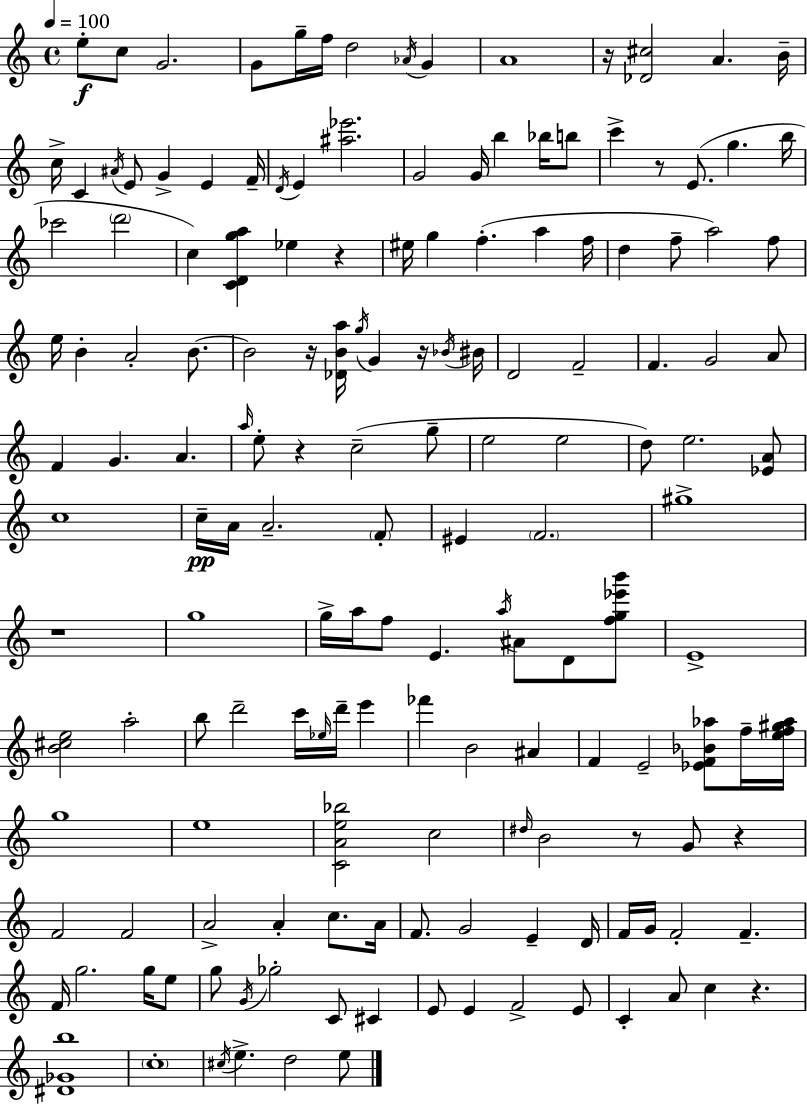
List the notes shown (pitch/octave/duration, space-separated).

E5/e C5/e G4/h. G4/e G5/s F5/s D5/h {Ab4/s} G4/q A4/w R/s [Db4,C#5]/h A4/q. B4/s C5/s C4/q {A#4/s} E4/e G4/q E4/q F4/s {D4/s} E4/q [A#5,Eb6]/h. G4/h G4/s B5/q Bb5/s B5/e C6/q R/e E4/e. G5/q. B5/s Cb6/h D6/h C5/q [C4,D4,G5,A5]/q Eb5/q R/q E#5/s G5/q F5/q. A5/q F5/s D5/q F5/e A5/h F5/e E5/s B4/q A4/h B4/e. B4/h R/s [Db4,B4,A5]/s {G5/s} G4/q R/s {Bb4/s} B#4/s D4/h F4/h F4/q. G4/h A4/e F4/q G4/q. A4/q. {A5/s} E5/e R/q C5/h G5/e E5/h E5/h D5/e E5/h. [Eb4,A4]/e C5/w C5/s A4/s A4/h. F4/e E#4/q F4/h. G#5/w R/w G5/w G5/s A5/s F5/e E4/q. {A5/s} A#4/e D4/e [F5,G5,Eb6,B6]/e E4/w [B4,C#5,E5]/h A5/h B5/e D6/h C6/s {Eb5/s} D6/s E6/q Fb6/q B4/h A#4/q F4/q E4/h [Eb4,F4,Bb4,Ab5]/e F5/s [E5,F5,G#5,Ab5]/s G5/w E5/w [C4,A4,E5,Bb5]/h C5/h {D#5/s} B4/h R/e G4/e R/q F4/h F4/h A4/h A4/q C5/e. A4/s F4/e. G4/h E4/q D4/s F4/s G4/s F4/h F4/q. F4/s G5/h. G5/s E5/e G5/e {G4/s} Gb5/h C4/e C#4/q E4/e E4/q F4/h E4/e C4/q A4/e C5/q R/q. [D#4,Gb4,B5]/w C5/w {C#5/s} E5/q. D5/h E5/e